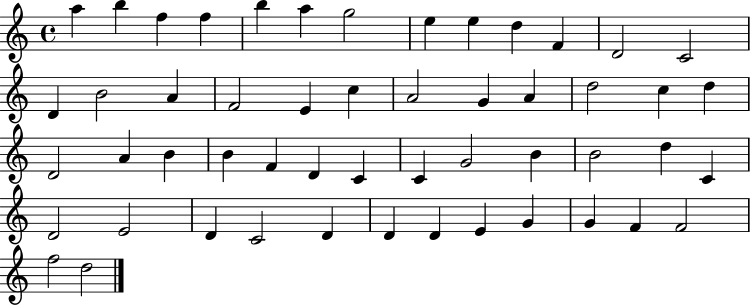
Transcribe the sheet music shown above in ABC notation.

X:1
T:
M:C
L:1/8
K:C
a2 b2 f2 f2 | b2 a2 g4 | e2 e2 d2 F2 | D4 C4 |
D2 B4 A2 | F4 E2 c2 | A4 G2 A2 | d4 c2 d2 |
D4 A2 B2 | B2 F2 D2 C2 | C2 G4 B2 | B4 d2 C2 |
D4 E4 | D2 C4 D2 | D2 D2 E2 G2 | G2 F2 F4 |
f4 d4 |]